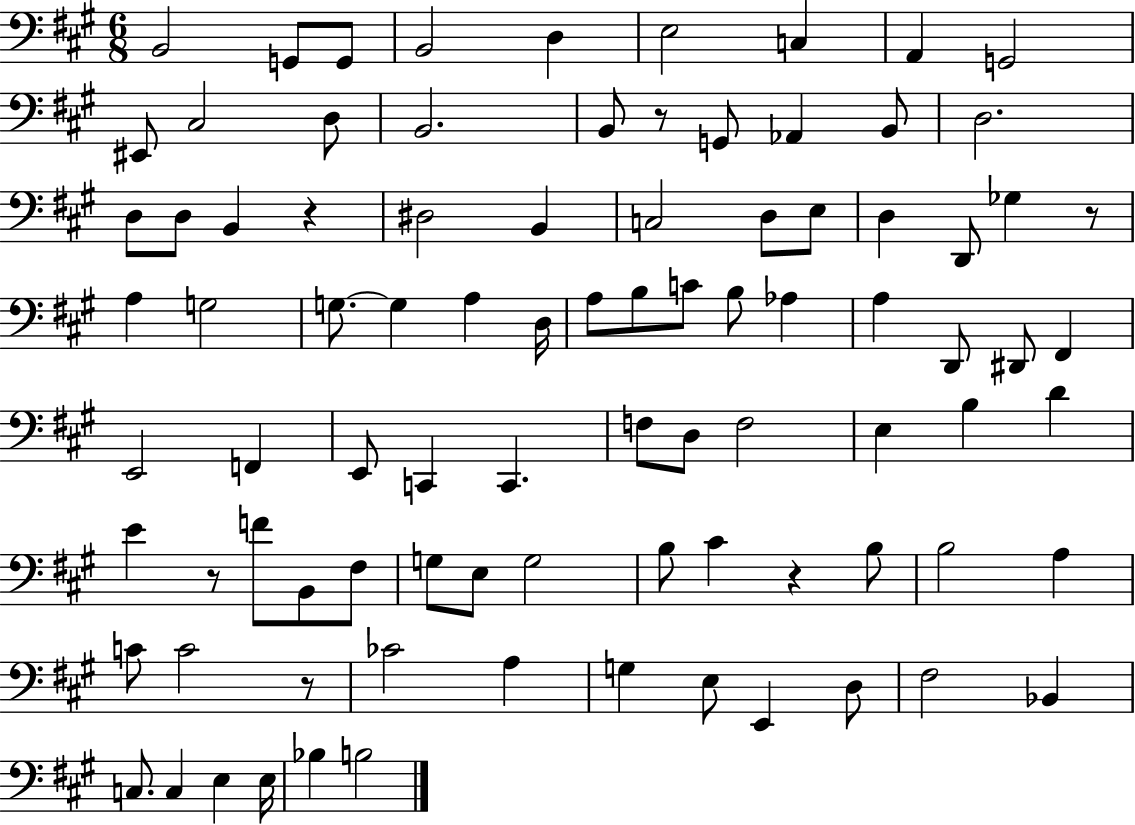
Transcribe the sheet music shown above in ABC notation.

X:1
T:
M:6/8
L:1/8
K:A clef=bass
B,,4 =G,, =G,, | B,,4 D,2 | E,4 =C,2 | A,,2 =G,,4 |
^E,, C,4 D, | B,,6 | B,, z =G,, _A,,2 B,, | D,6 |
D, D, B,,2 z2 | ^D,4 B,,2 | =C,4 D, E, | D,2 D,, _G,2 z |
A,2 =G,4 | =G,3/2- =G,2 A,2 D,/2 | A, B, =C B, _A,2 | A,2 D,, ^D,, F,,2 |
E,,4 =F,,2 | E,, =C,,2 =C,,3 | =F, D, =F,4 | E,2 B,2 D2 |
E2 z =F B,, ^F, | =G, E, =G,4 | B, C2 z2 B, | B,4 A,2 |
=C =C4 z | _C4 A,2 | =G,2 E, E,,2 D, | F,4 _B,,2 |
=C,3/2 =C,2 E,2 E,/2 | _B,2 =B,4 |]